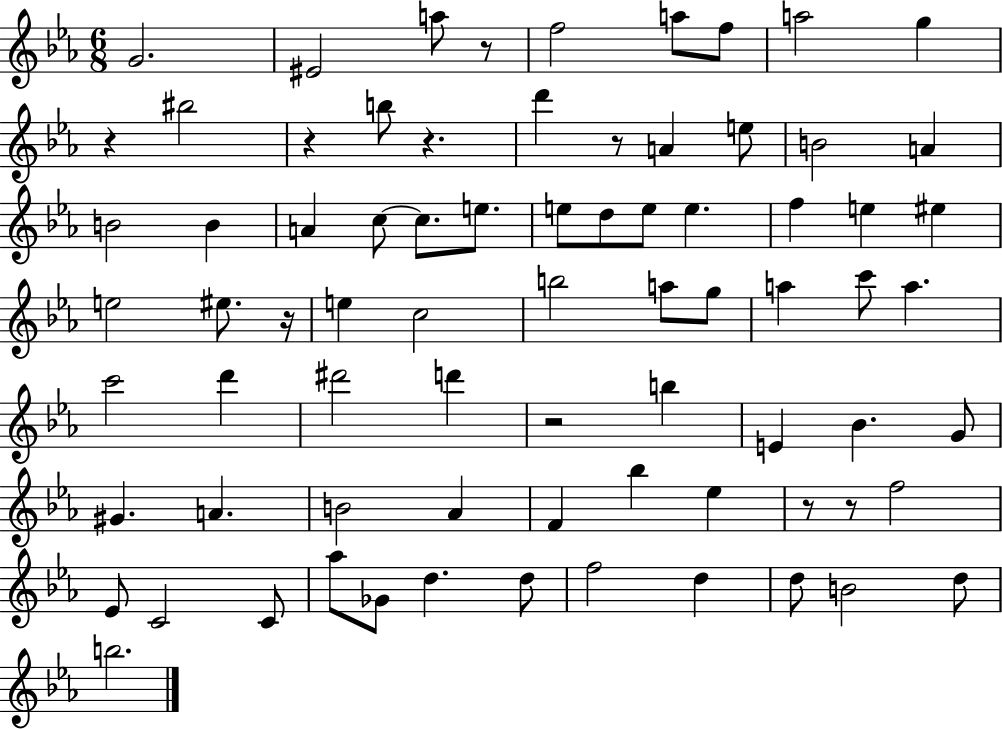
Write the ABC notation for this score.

X:1
T:
M:6/8
L:1/8
K:Eb
G6 | ^E4 =a z | f4 =a f | =a4 g2 |
z2 ^b4 | z2 =b z3 | d'2 z =A2 =e | =B4 =A2 |
=B4 =B2 | =A2 c- c3/2 =e3/2 | =e d =e =e3 | f2 =e2 ^e2 |
=e4 ^e3/2 z/2 | =e2 c4 | =b4 =a g | =a2 c' =a3 |
c'4 d'2 | ^d'4 =d'2 | z4 =b2 | =E2 B3 G |
^G3 =A3 | =B4 A2 | F2 b2 e2 | z z f4 |
E C4 C | a _G d3 d | f4 d2 | d =B4 d |
=b6 |]